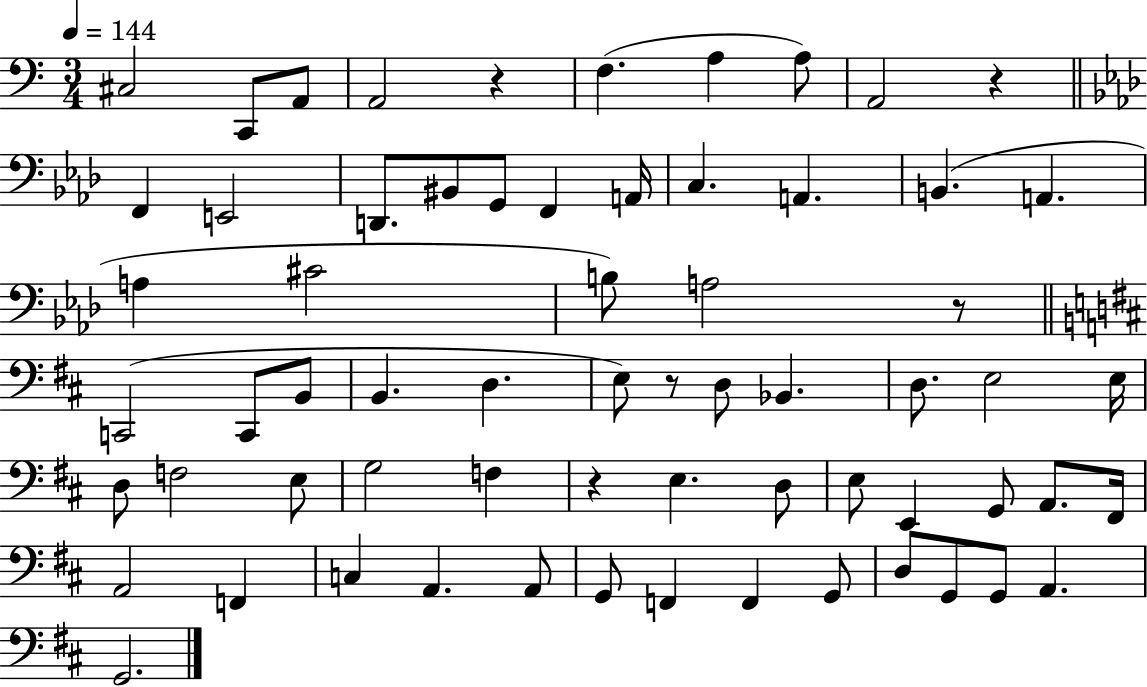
X:1
T:
M:3/4
L:1/8
Q:1/4=144
K:C clef=bass
^C,4 =C,, A,, | A,,4 z2 | (F,3 A,2 A,) | A,,4 z2 ||
K:Ab clef=bass
F,,2 =E,,4 | =D,,3/2 ^B,, G,, F,,2 =A,,/2 | C,3 =A,,3 | (=B,,3 =A,,3 |
=A,2 ^C4 | =B,) =A,4 z ||
K:Bm clef=bass
(=C,,4 =C,, B,, | B,,3 D,3 | E,) z D, _B,,3 | D,3/2 E,4 E,/2 |
D, =F,4 E, | G,4 =F,2 | z2 E,3 D, | E, E,,2 G,, A,,3/2 F,,/2 |
A,,4 =F,,2 | =C,2 A,,3 A,, | G,, =F,,2 =F,,2 G,, | D, G,, G,, A,,3 |
G,,6 |]